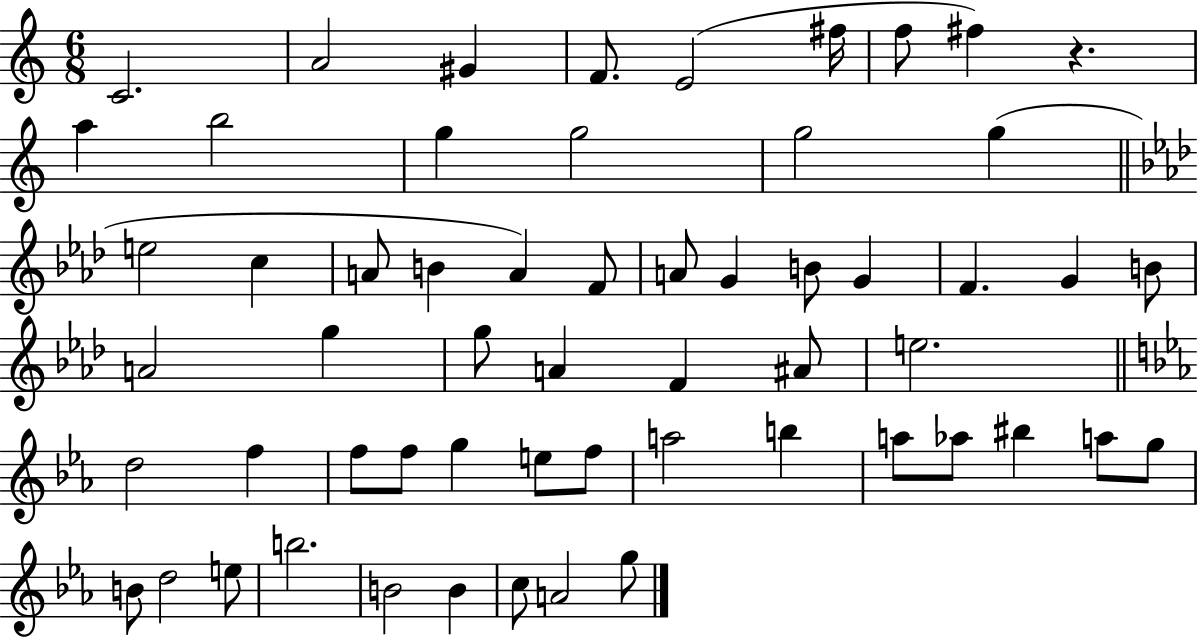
{
  \clef treble
  \numericTimeSignature
  \time 6/8
  \key c \major
  c'2. | a'2 gis'4 | f'8. e'2( fis''16 | f''8 fis''4) r4. | \break a''4 b''2 | g''4 g''2 | g''2 g''4( | \bar "||" \break \key aes \major e''2 c''4 | a'8 b'4 a'4) f'8 | a'8 g'4 b'8 g'4 | f'4. g'4 b'8 | \break a'2 g''4 | g''8 a'4 f'4 ais'8 | e''2. | \bar "||" \break \key c \minor d''2 f''4 | f''8 f''8 g''4 e''8 f''8 | a''2 b''4 | a''8 aes''8 bis''4 a''8 g''8 | \break b'8 d''2 e''8 | b''2. | b'2 b'4 | c''8 a'2 g''8 | \break \bar "|."
}